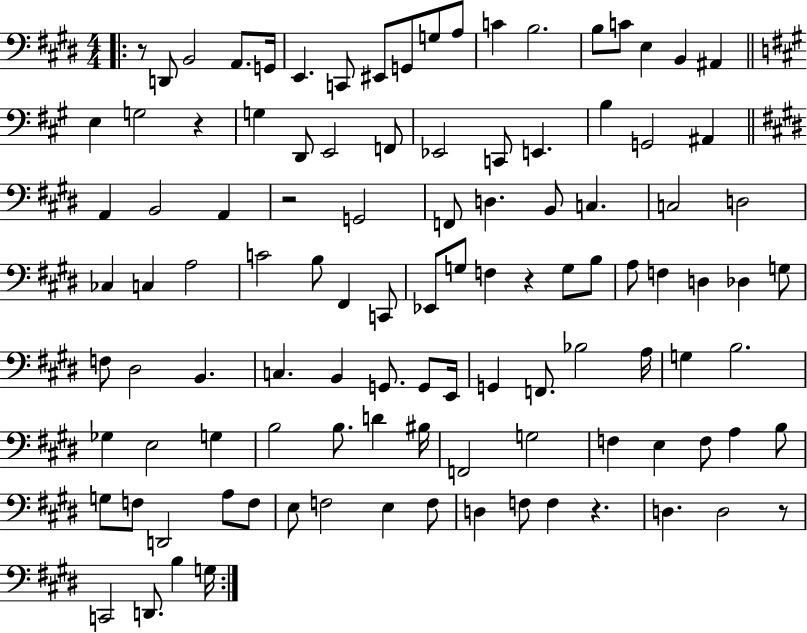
R/e D2/e B2/h A2/e. G2/s E2/q. C2/e E#2/e G2/e G3/e A3/e C4/q B3/h. B3/e C4/e E3/q B2/q A#2/q E3/q G3/h R/q G3/q D2/e E2/h F2/e Eb2/h C2/e E2/q. B3/q G2/h A#2/q A2/q B2/h A2/q R/h G2/h F2/e D3/q. B2/e C3/q. C3/h D3/h Cb3/q C3/q A3/h C4/h B3/e F#2/q C2/e Eb2/e G3/e F3/q R/q G3/e B3/e A3/e F3/q D3/q Db3/q G3/e F3/e D#3/h B2/q. C3/q. B2/q G2/e. G2/e E2/s G2/q F2/e. Bb3/h A3/s G3/q B3/h. Gb3/q E3/h G3/q B3/h B3/e. D4/q B#3/s F2/h G3/h F3/q E3/q F3/e A3/q B3/e G3/e F3/e D2/h A3/e F3/e E3/e F3/h E3/q F3/e D3/q F3/e F3/q R/q. D3/q. D3/h R/e C2/h D2/e. B3/q G3/s